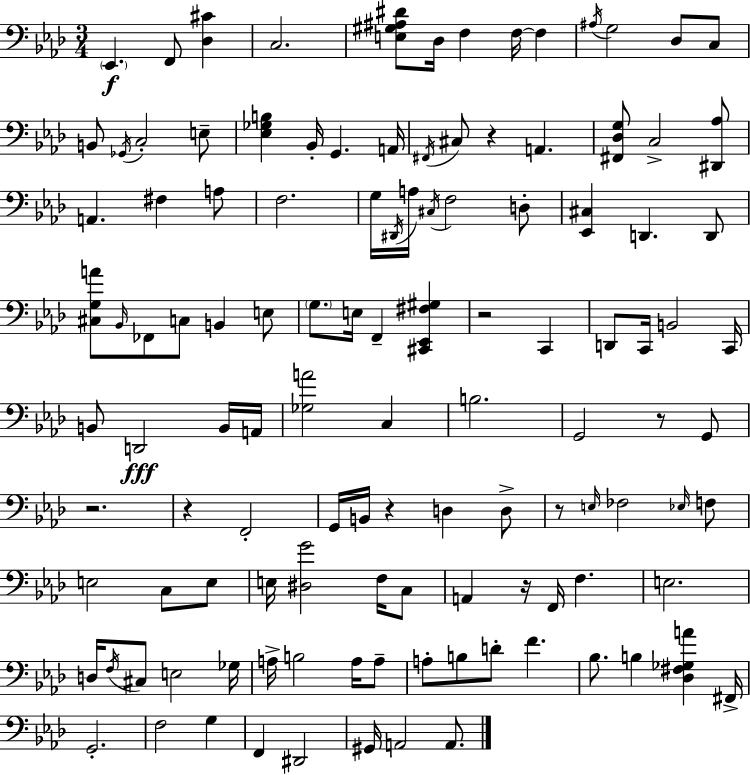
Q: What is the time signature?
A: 3/4